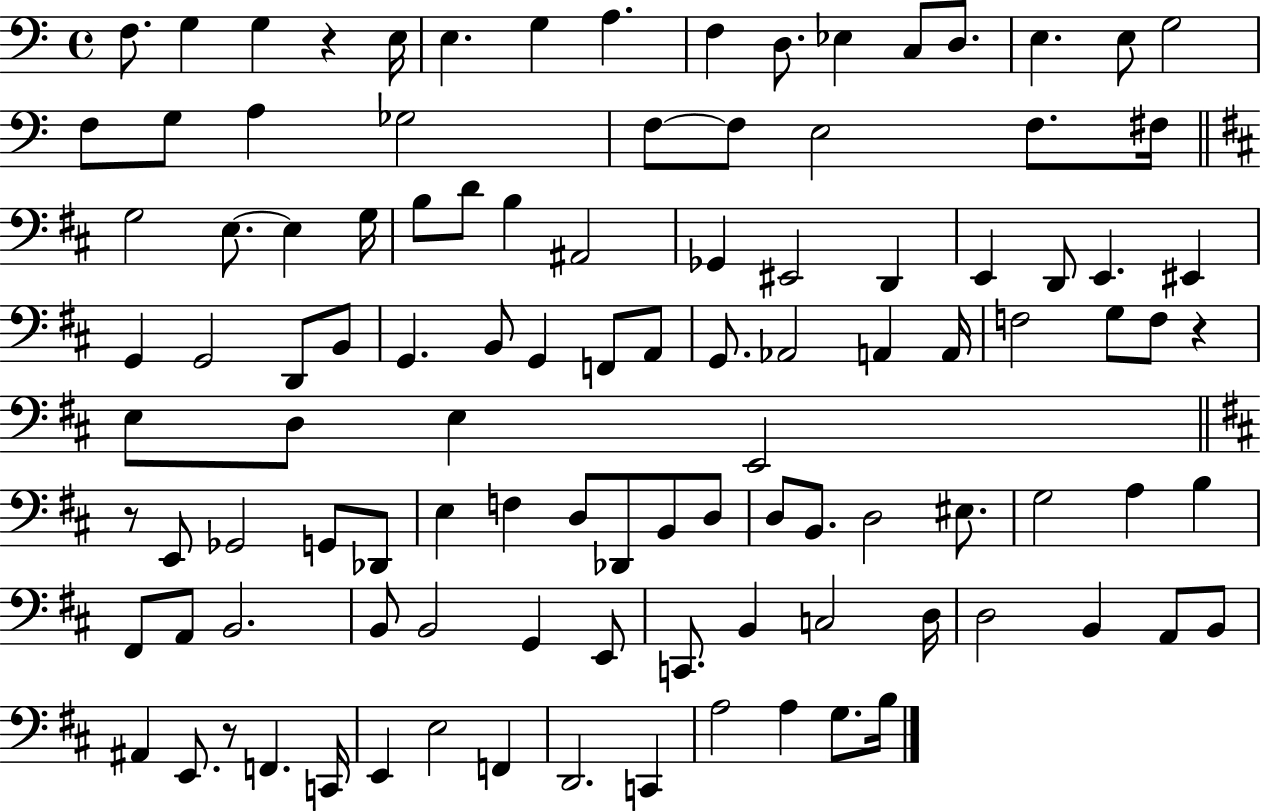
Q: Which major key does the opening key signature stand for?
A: C major